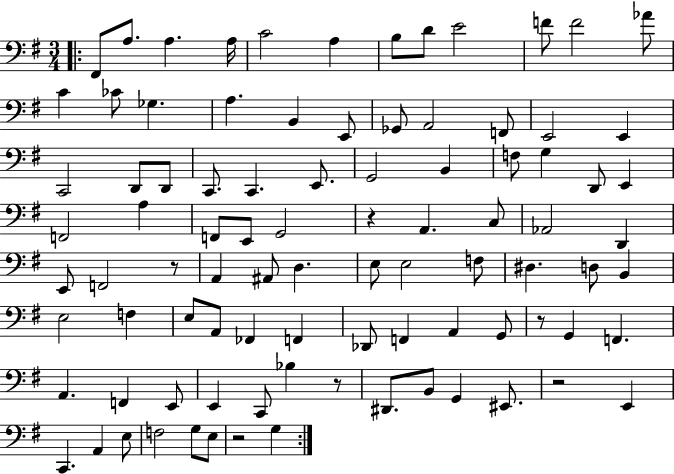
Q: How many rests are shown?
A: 6